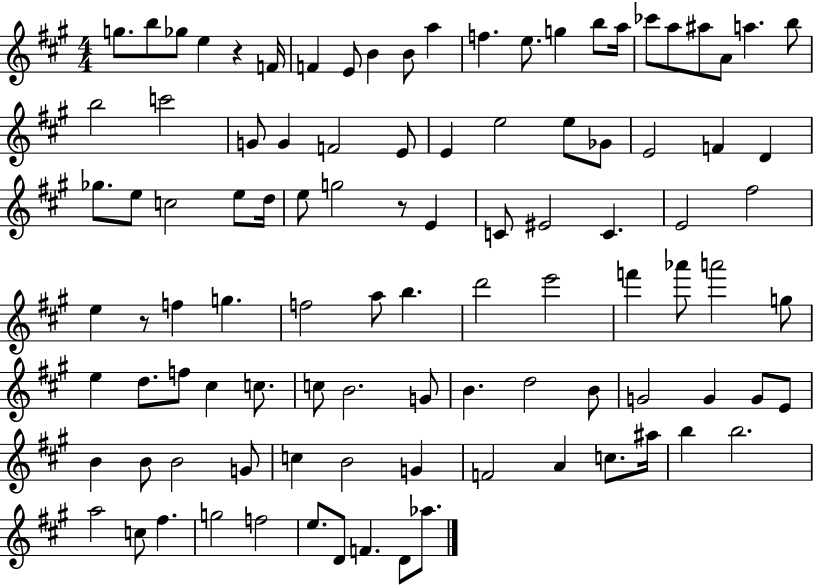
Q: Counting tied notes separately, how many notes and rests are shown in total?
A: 100